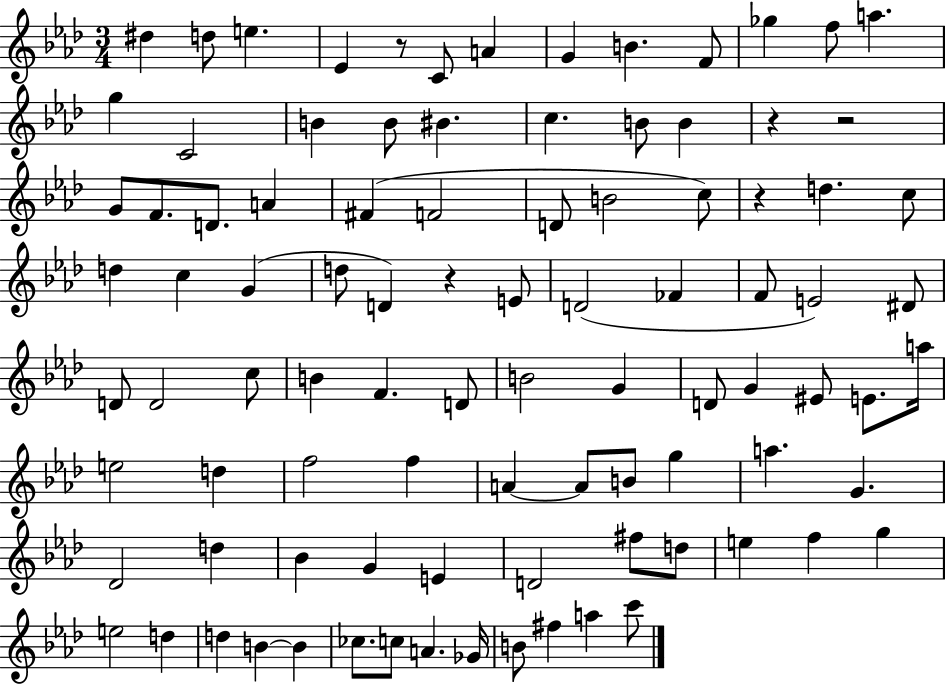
X:1
T:
M:3/4
L:1/8
K:Ab
^d2 =d =e3 | E2 z C =A2 | G2 =B3 F | _g2 f =a3 |
g2 C4 | =B2 =B ^B3 | c3 =B =B2 | z2 z4 |
G F3/2 =D3/2 =A2 | (^F2 =F4 | =D =B4 c) | z2 =d3 c |
=d2 c2 (G2 | =d =D2) z2 =E | (=D4 _F2 | F =E4) ^D |
=D =D4 c | =B2 F3 =D | =B4 G2 | =D G2 ^E =E3/2 =a/2 |
=e4 =d2 | f4 f2 | =A2- =A =B g2 | =a3 G3 |
D4 =d2 | B2 G2 =E2 | =D4 ^f =d | =e2 f2 g2 |
=e4 =d2 | =d2 =B2- =B2 | _c3/2 =c =A3 _G/2 | =B ^f2 =a2 c' |]